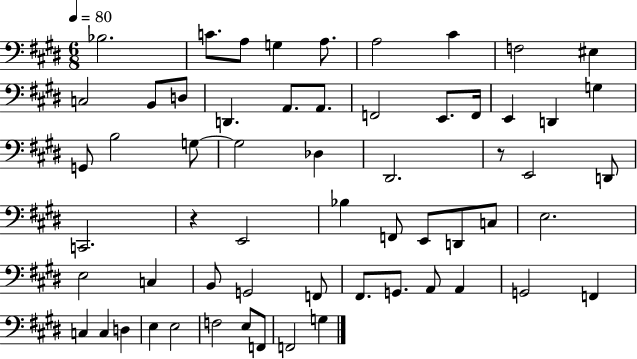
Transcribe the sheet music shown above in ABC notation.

X:1
T:
M:6/8
L:1/8
Q:1/4=80
K:E clef=bass
_B,6 | =C3/2 A, =G,2 A,3/2 | A,4 C2 | =F,4 ^E,2 |
=C,4 B,, =D, | =D,,3 A,,3/2 A,,3/2 | =F,,4 E,,3/2 =F,,/2 | E,,2 =D,,2 =G,2 |
=G,, B,4 =G,- | =G,4 _D,2 | D,,6 | z E,,4 =D,, |
=C,,6 | z2 E,,4 | _B,2 =F,, E,, =D,, =C, | E,6 |
E,4 =C,2 | B,, =G,,4 =F,, | F,,3/2 =G,,3/2 A,, A,,2 | =G,,4 =F,,2 |
=C,2 =C,2 =D,2 | E,2 E,4 | =F,4 E, =F,, | =F,,4 =G,2 |]